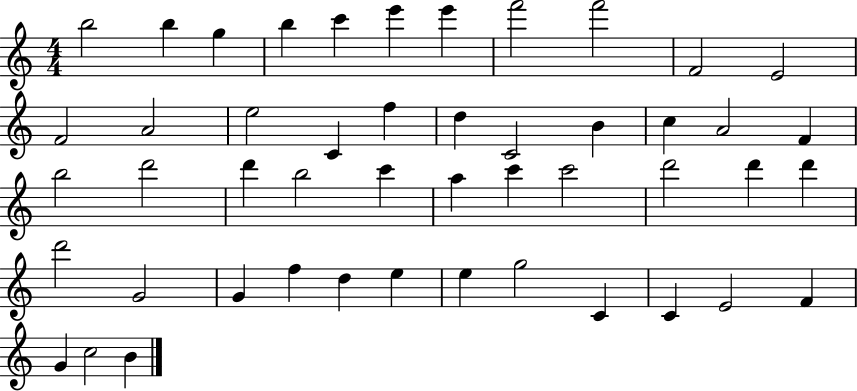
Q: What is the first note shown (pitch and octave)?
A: B5